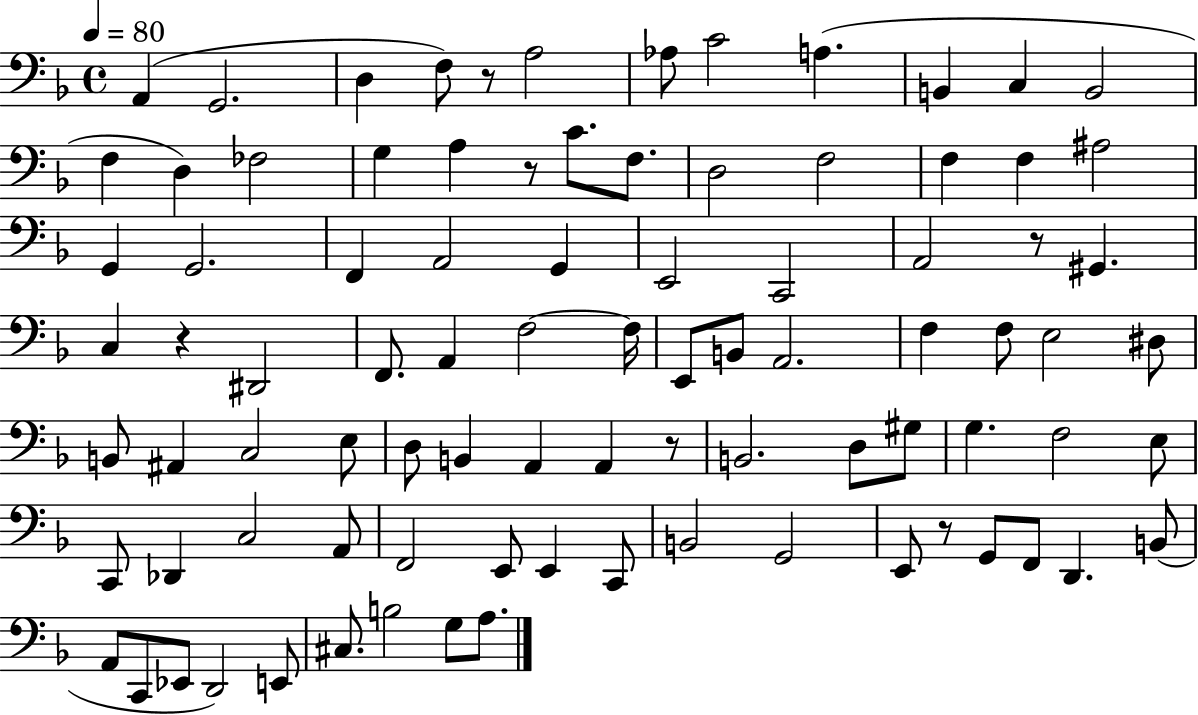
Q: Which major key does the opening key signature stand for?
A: F major